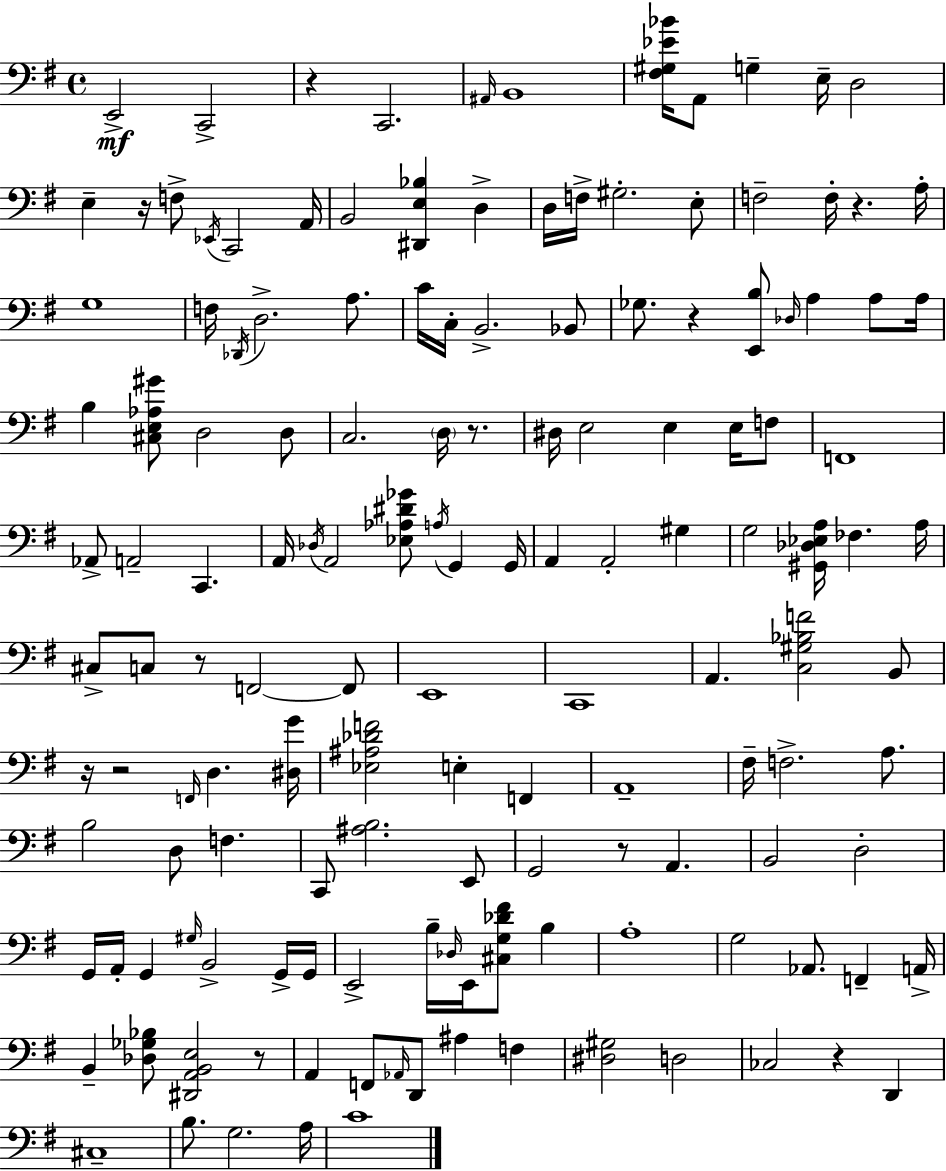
X:1
T:
M:C
L:1/8
K:Em clef=bass
!mf!!accent!E,,4 !accent!C,,4 | z2 C,,6 | {^A,,/2} B,,8 | [F,^G,_E_B]/2 A,, !tenuto!=G,2 !tenuto!=E,/2 D,4 |
!tenuto!E,2 z/2 !accent!=F, {/_E,,/2} C,,4 A,,/2 | B,,4 [^D,,E,_B,]2 !accent!=D,2 | D,/2 !accent!=F,/2 .^G,6 .E, | !tenuto!=F,4 .=F,/2 z3 .A,/2 |
G,8 | =F,/2 {/_D,,/2} !accent!=D,6 A,3/2 | C/2 .C,/2 !accent!B,,6 _B,, | _G,3/2 z2 [E,,B,] {_D,/2} A,2 A, A,/2 |
B,2 [^C,E,_A,^G] D,4 D, | C,6 D,/2 z3/2 | ^D,/2 E,4 E,2 E,/2 =F, | =F,,8 |
!accent!_A,, !tenuto!=A,,4 C,,3 | A,,/2 {/_D,/2} A,,4 [_E,_A,^D_G] {/=A,/2} =G,,2 =G,,/2 | A,,2 .A,,4 ^G,2 | G,4 [^G,,_D,_E,A,]/2 _F,3 A,/2 |
!accent!^C, =C, z =F,,4- =F,, | E,,8 | C,,8 | A,,3 [C,^G,_B,=F]4 =B,, |
z/2 z4 {=F,,/2} D,3 [^D,G]/2 | [_E,^A,_D=F]4 .=E,2 =F,,2 | !tenuto!A,,8 | !tenuto!F,/2 !accent!=F,6 A,3/2 |
B,4 D, =F,3 | C,, [^A,B,]6 E,, | G,,4 z A,,3 | B,,4 .D,4 |
G,,/2 .A,,/2 G,,2 {^G,/2} !accent!B,,4 !accent!=G,,/2 =G,,/2 | !accent!E,,4 !tenuto!B,/2 {_D,/2} E,,/2 [^C,G,_DF] B,2 | .A,8 | G,4 _A,,3/2 !tenuto!=F,,2 !accent!=A,,/2 |
!tenuto!B,,2 [_D,_G,_B,] [^D,,A,,=B,,E,]4 z | A,,2 =F,, {_A,,/2} D,, ^A,2 =F,2 | [^D,^G,]4 =D,4 | _C,4 z2 D,,2 |
!tenuto!^C,8 | B,3/2 G,6 A,/2 | C8 |]